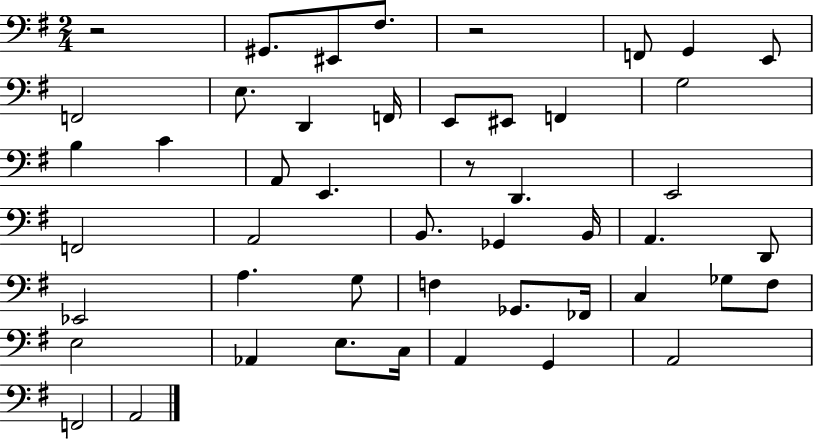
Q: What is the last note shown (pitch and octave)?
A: A2